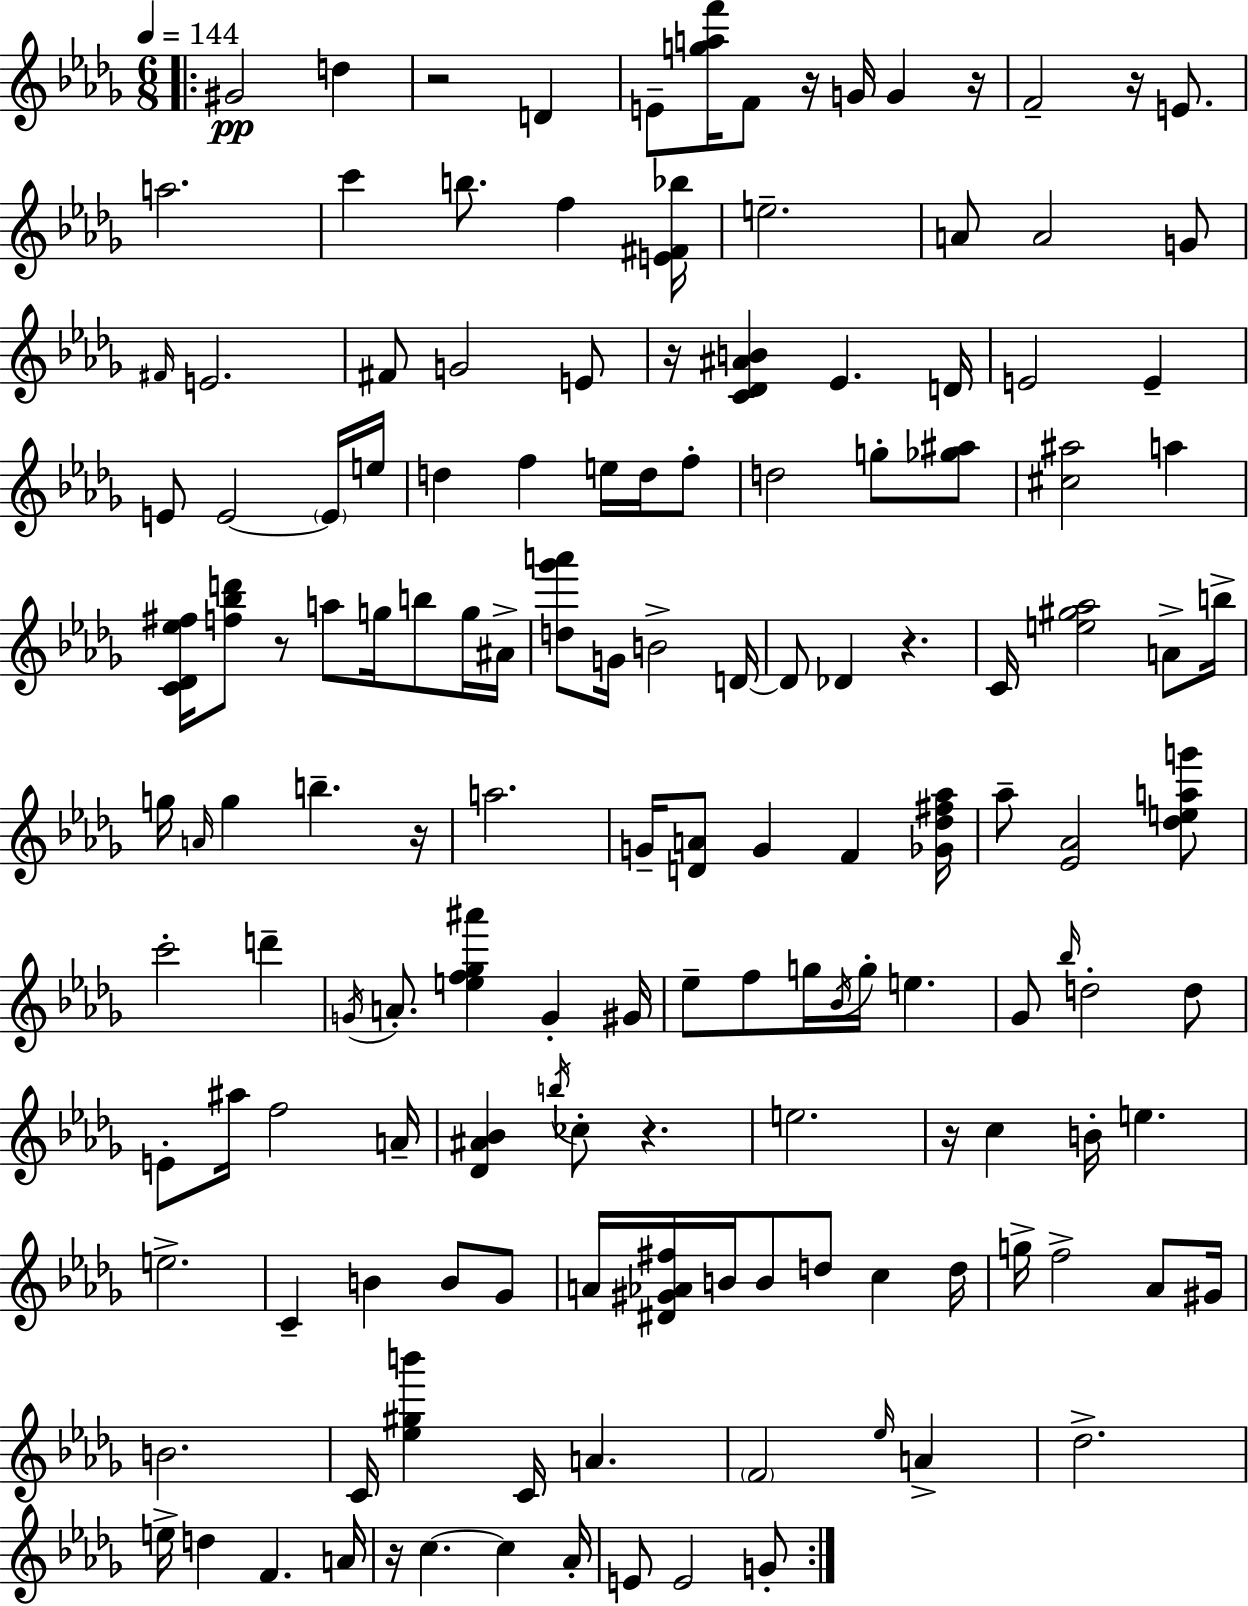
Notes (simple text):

G#4/h D5/q R/h D4/q E4/e [G5,A5,F6]/s F4/e R/s G4/s G4/q R/s F4/h R/s E4/e. A5/h. C6/q B5/e. F5/q [E4,F#4,Bb5]/s E5/h. A4/e A4/h G4/e {F#4/s} E4/h. F#4/e G4/h E4/e R/s [C4,Db4,A#4,B4]/q Eb4/q. D4/s E4/h E4/q E4/e E4/h E4/s E5/s D5/q F5/q E5/s D5/s F5/e D5/h G5/e [Gb5,A#5]/e [C#5,A#5]/h A5/q [C4,Db4,Eb5,F#5]/s [F5,Bb5,D6]/e R/e A5/e G5/s B5/e G5/s A#4/s [D5,Gb6,A6]/e G4/s B4/h D4/s D4/e Db4/q R/q. C4/s [E5,G#5,Ab5]/h A4/e B5/s G5/s {A4/s} G5/q B5/q. R/s A5/h. G4/s [D4,A4]/e G4/q F4/q [Gb4,Db5,F#5,Ab5]/s Ab5/e [Eb4,Ab4]/h [Db5,E5,A5,G6]/e C6/h D6/q {G4/s} A4/e. [E5,F5,Gb5,A#6]/q G4/q G#4/s Eb5/e F5/e G5/s {Bb4/s} G5/s E5/q. Gb4/e {Bb5/s} D5/h D5/e E4/e A#5/s F5/h A4/s [Db4,A#4,Bb4]/q {B5/s} Cb5/e R/q. E5/h. R/s C5/q B4/s E5/q. E5/h. C4/q B4/q B4/e Gb4/e A4/s [D#4,G#4,Ab4,F#5]/s B4/s B4/e D5/e C5/q D5/s G5/s F5/h Ab4/e G#4/s B4/h. C4/s [Eb5,G#5,B6]/q C4/s A4/q. F4/h {Eb5/s} A4/q Db5/h. E5/s D5/q F4/q. A4/s R/s C5/q. C5/q Ab4/s E4/e E4/h G4/e